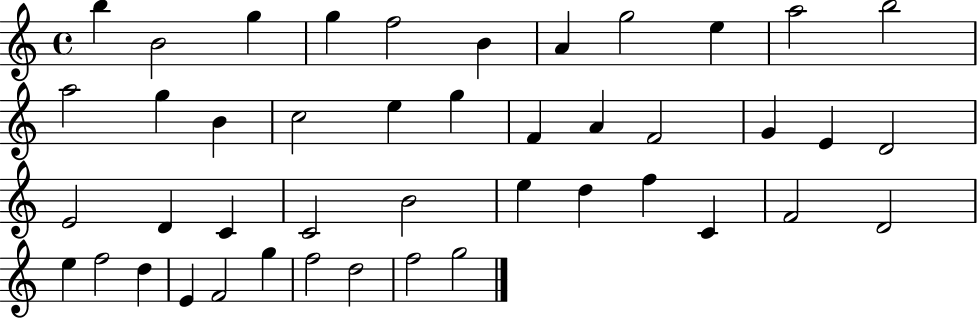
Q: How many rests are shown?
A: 0